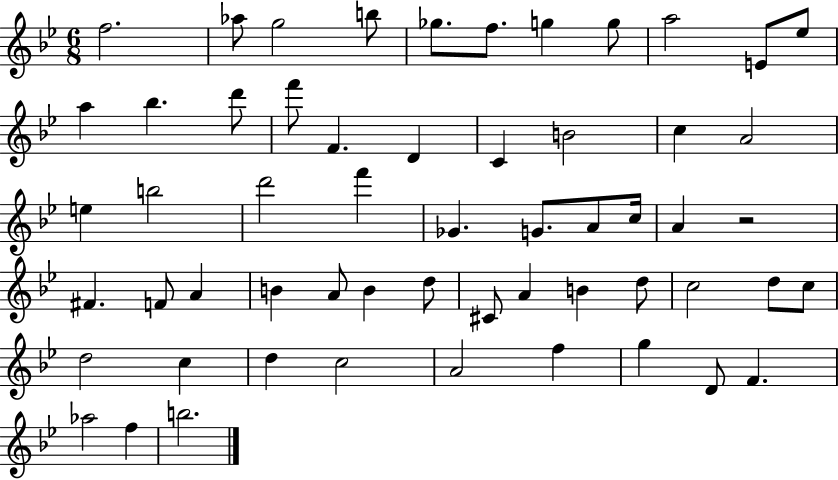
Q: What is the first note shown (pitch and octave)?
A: F5